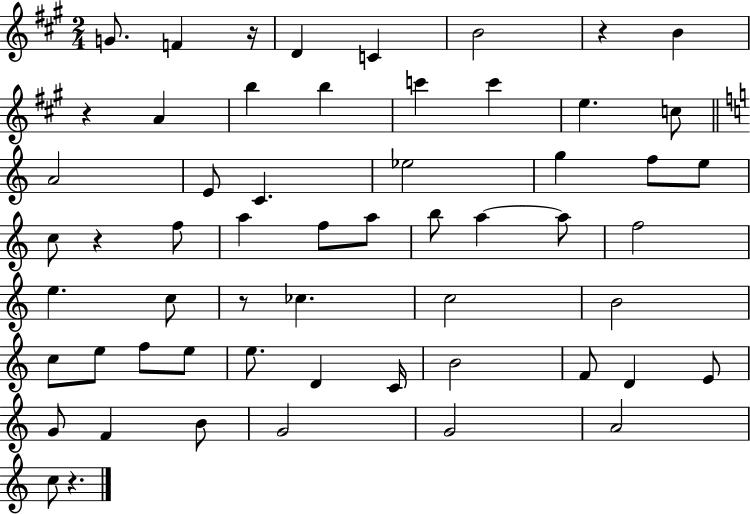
G4/e. F4/q R/s D4/q C4/q B4/h R/q B4/q R/q A4/q B5/q B5/q C6/q C6/q E5/q. C5/e A4/h E4/e C4/q. Eb5/h G5/q F5/e E5/e C5/e R/q F5/e A5/q F5/e A5/e B5/e A5/q A5/e F5/h E5/q. C5/e R/e Cb5/q. C5/h B4/h C5/e E5/e F5/e E5/e E5/e. D4/q C4/s B4/h F4/e D4/q E4/e G4/e F4/q B4/e G4/h G4/h A4/h C5/e R/q.